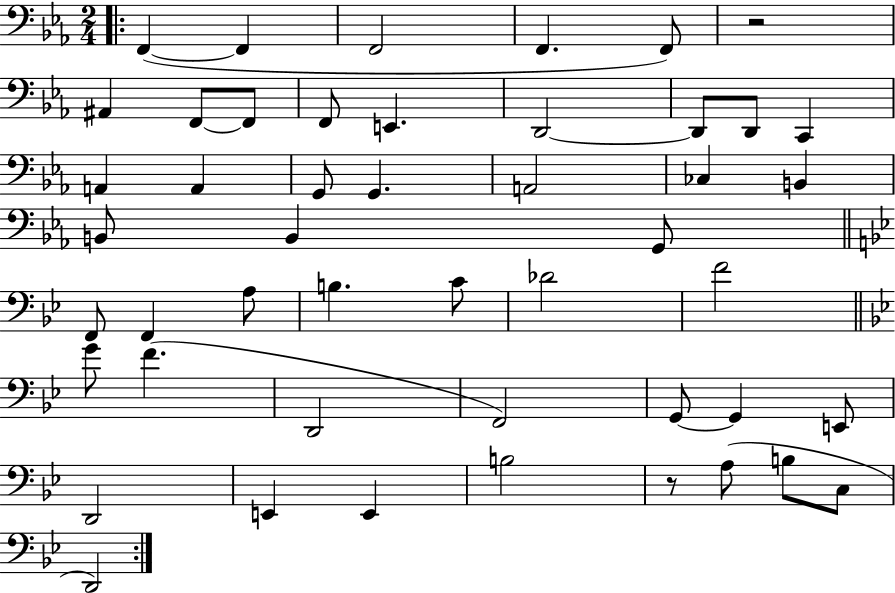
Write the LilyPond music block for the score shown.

{
  \clef bass
  \numericTimeSignature
  \time 2/4
  \key ees \major
  \repeat volta 2 { \bar ".|:" f,4~( f,4 | f,2 | f,4. f,8) | r2 | \break ais,4 f,8~ f,8 | f,8 e,4. | d,2~ | d,8 d,8 c,4 | \break a,4 a,4 | g,8 g,4. | a,2 | ces4 b,4 | \break b,8 b,4 g,8 | \bar "||" \break \key bes \major f,8 f,4 a8 | b4. c'8 | des'2 | f'2 | \break \bar "||" \break \key bes \major g'8 f'4.( | d,2 | f,2) | g,8~ g,4 e,8 | \break d,2 | e,4 e,4 | b2 | r8 a8( b8 c8 | \break d,2) | }
}